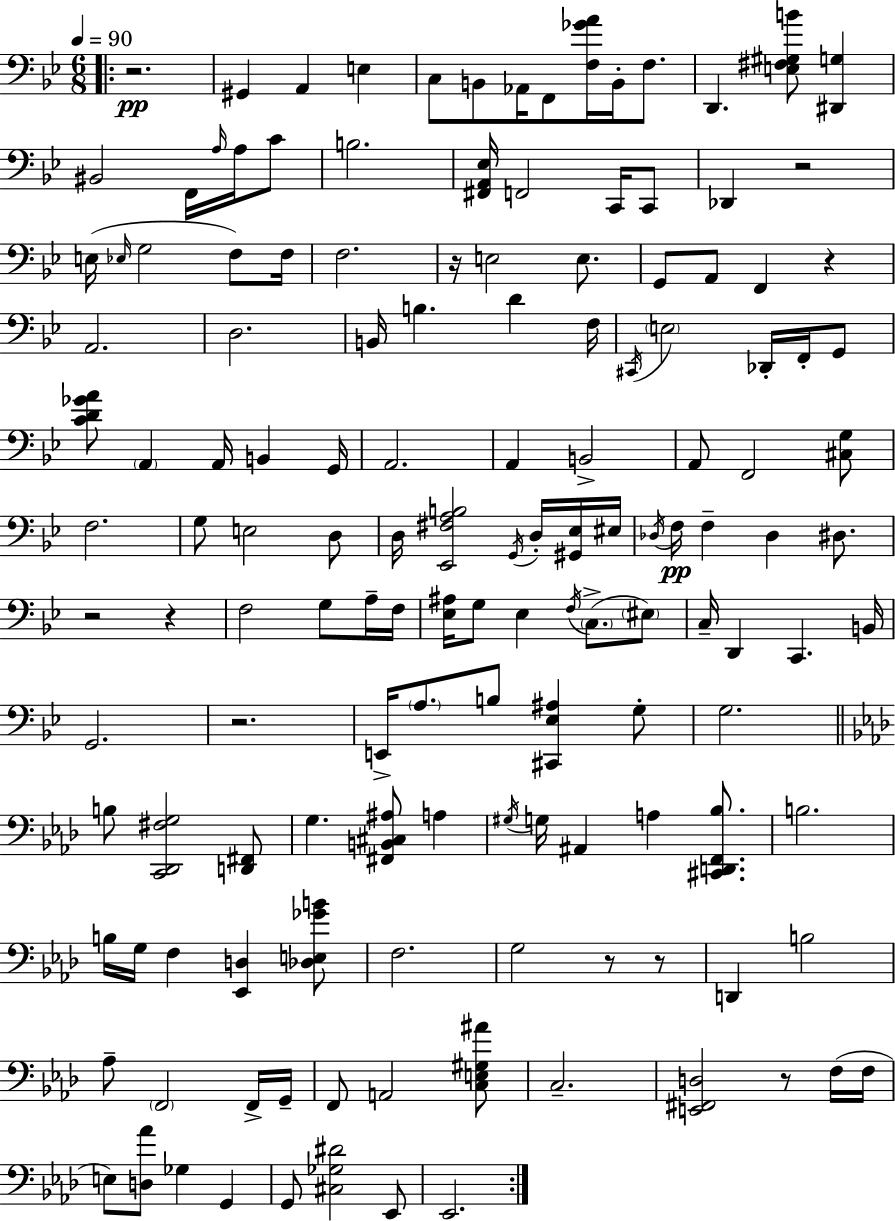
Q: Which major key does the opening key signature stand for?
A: Bb major